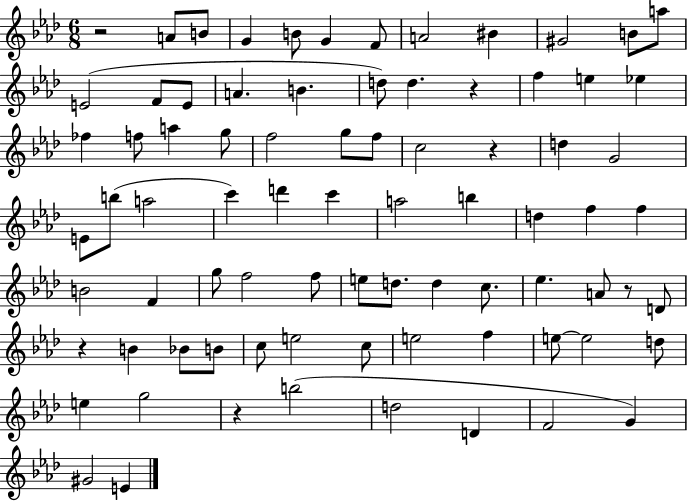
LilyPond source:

{
  \clef treble
  \numericTimeSignature
  \time 6/8
  \key aes \major
  r2 a'8 b'8 | g'4 b'8 g'4 f'8 | a'2 bis'4 | gis'2 b'8 a''8 | \break e'2( f'8 e'8 | a'4. b'4. | d''8) d''4. r4 | f''4 e''4 ees''4 | \break fes''4 f''8 a''4 g''8 | f''2 g''8 f''8 | c''2 r4 | d''4 g'2 | \break e'8 b''8( a''2 | c'''4) d'''4 c'''4 | a''2 b''4 | d''4 f''4 f''4 | \break b'2 f'4 | g''8 f''2 f''8 | e''8 d''8. d''4 c''8. | ees''4. a'8 r8 d'8 | \break r4 b'4 bes'8 b'8 | c''8 e''2 c''8 | e''2 f''4 | e''8~ e''2 d''8 | \break e''4 g''2 | r4 b''2( | d''2 d'4 | f'2 g'4) | \break gis'2 e'4 | \bar "|."
}